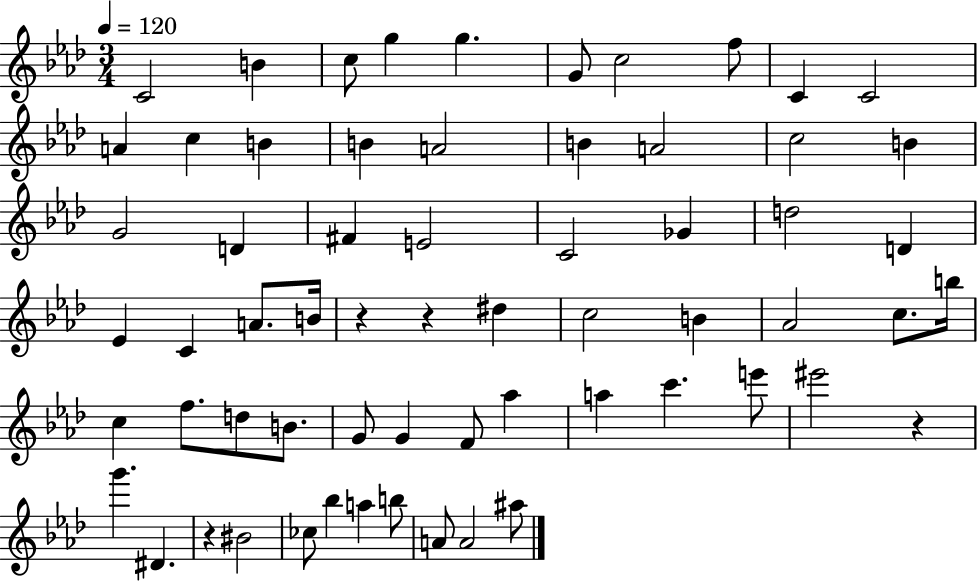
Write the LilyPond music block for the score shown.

{
  \clef treble
  \numericTimeSignature
  \time 3/4
  \key aes \major
  \tempo 4 = 120
  c'2 b'4 | c''8 g''4 g''4. | g'8 c''2 f''8 | c'4 c'2 | \break a'4 c''4 b'4 | b'4 a'2 | b'4 a'2 | c''2 b'4 | \break g'2 d'4 | fis'4 e'2 | c'2 ges'4 | d''2 d'4 | \break ees'4 c'4 a'8. b'16 | r4 r4 dis''4 | c''2 b'4 | aes'2 c''8. b''16 | \break c''4 f''8. d''8 b'8. | g'8 g'4 f'8 aes''4 | a''4 c'''4. e'''8 | eis'''2 r4 | \break g'''4. dis'4. | r4 bis'2 | ces''8 bes''4 a''4 b''8 | a'8 a'2 ais''8 | \break \bar "|."
}